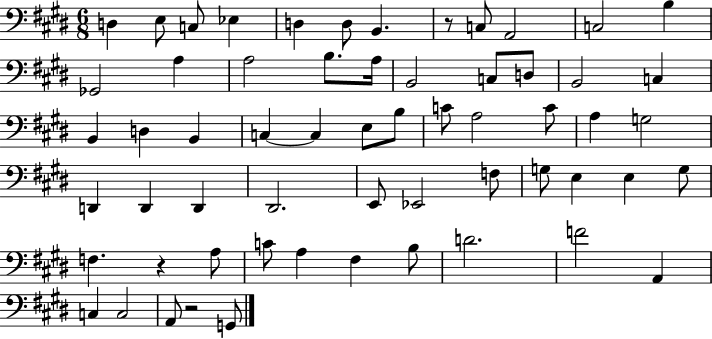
{
  \clef bass
  \numericTimeSignature
  \time 6/8
  \key e \major
  d4 e8 c8 ees4 | d4 d8 b,4. | r8 c8 a,2 | c2 b4 | \break ges,2 a4 | a2 b8. a16 | b,2 c8 d8 | b,2 c4 | \break b,4 d4 b,4 | c4~ c4 e8 b8 | c'8 a2 c'8 | a4 g2 | \break d,4 d,4 d,4 | dis,2. | e,8 ees,2 f8 | g8 e4 e4 g8 | \break f4. r4 a8 | c'8 a4 fis4 b8 | d'2. | f'2 a,4 | \break c4 c2 | a,8 r2 g,8 | \bar "|."
}